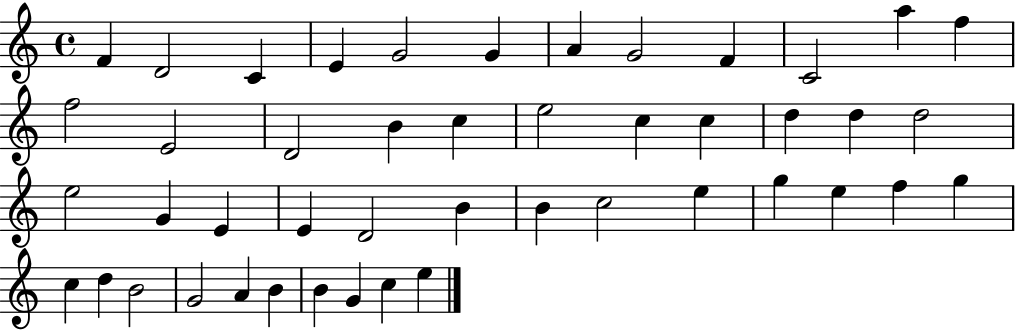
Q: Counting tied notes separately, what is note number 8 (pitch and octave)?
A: G4